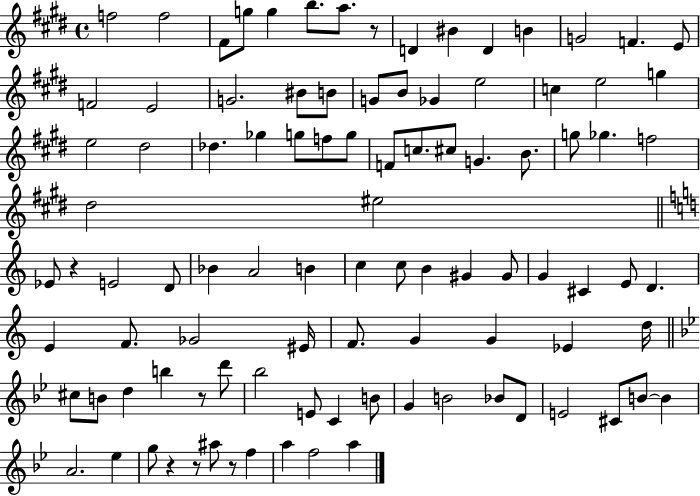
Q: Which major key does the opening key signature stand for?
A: E major